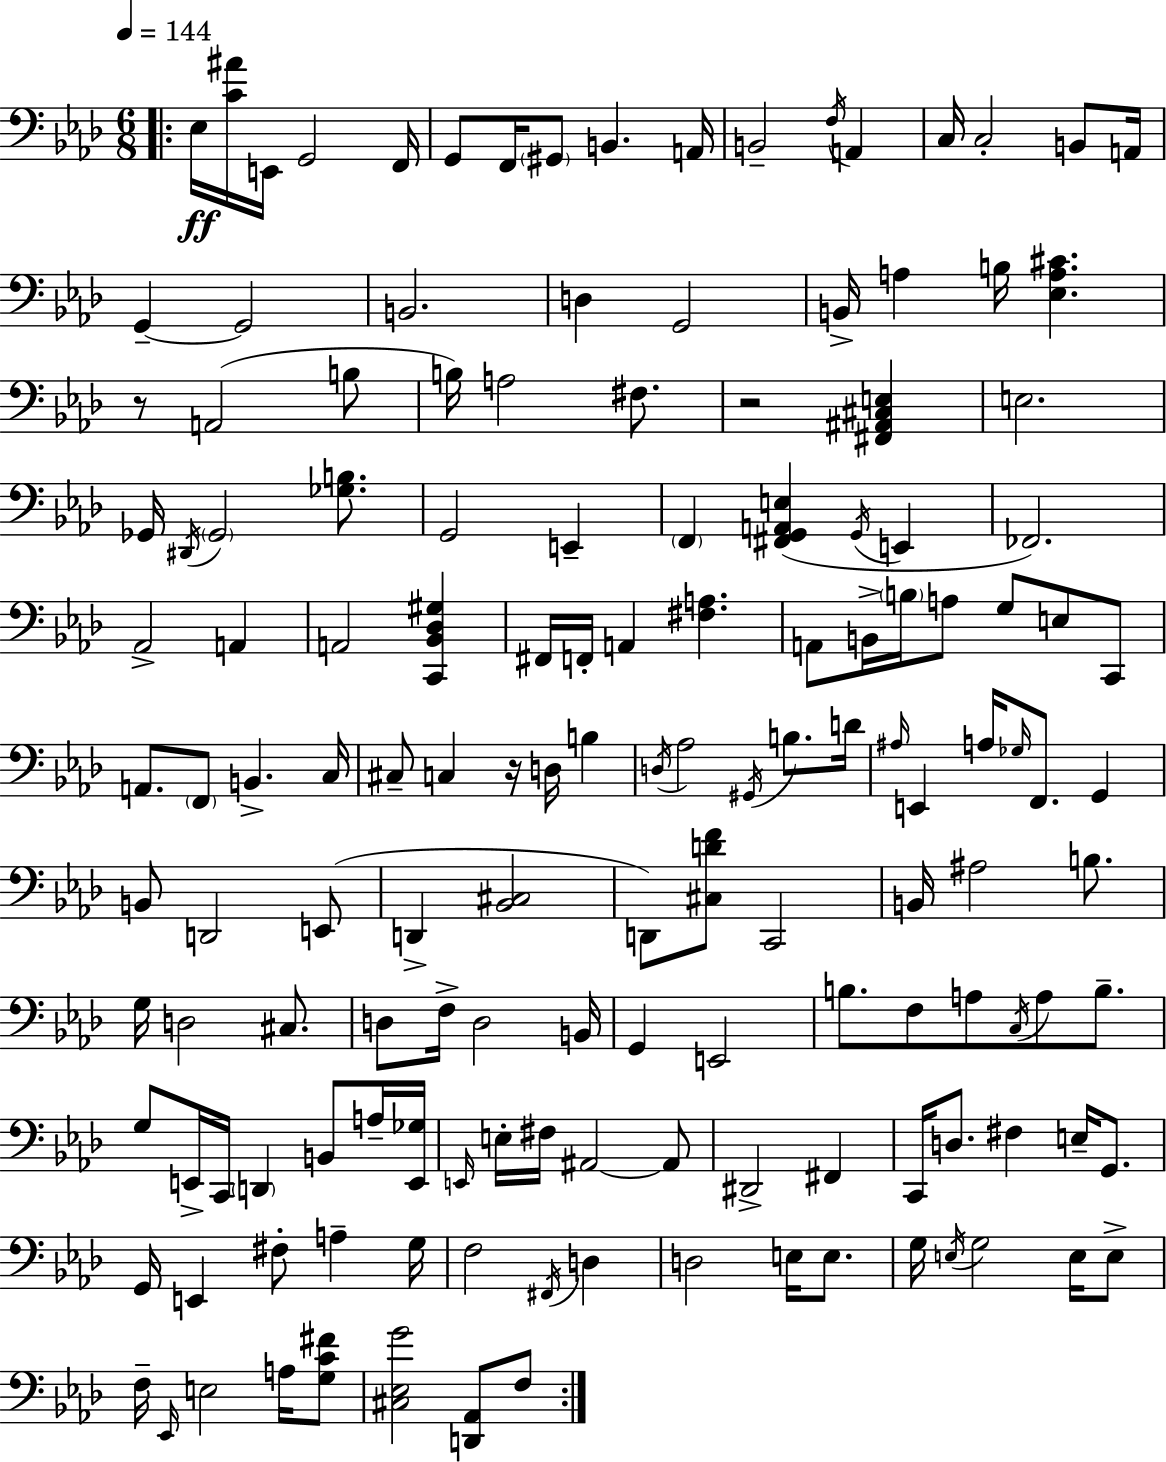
{
  \clef bass
  \numericTimeSignature
  \time 6/8
  \key aes \major
  \tempo 4 = 144
  \repeat volta 2 { \bar ".|:" ees16\ff <c' ais'>16 e,16 g,2 f,16 | g,8 f,16 \parenthesize gis,8 b,4. a,16 | b,2-- \acciaccatura { f16 } a,4 | c16 c2-. b,8 a,16 | \break g,4--~ g,2 | b,2. | d4 g,2 | b,16-> a4 b16 <ees a cis'>4. | \break r8 a,2( b8 | b16) a2 fis8. | r2 <fis, ais, cis e>4 | e2. | \break ges,16 \acciaccatura { dis,16 } \parenthesize ges,2 <ges b>8. | g,2 e,4-- | \parenthesize f,4 <fis, g, a, e>4( \acciaccatura { g,16 } e,4 | fes,2.) | \break aes,2-> a,4 | a,2 <c, bes, des gis>4 | fis,16 f,16-. a,4 <fis a>4. | a,8 b,16-> \parenthesize b16 a8 g8 e8 c,8 | \break a,8. \parenthesize f,8 b,4.-> c16 | cis8-- c4 r16 d16 b4 | \acciaccatura { d16 } aes2 \acciaccatura { gis,16 } b8. d'16 | \grace { ais16 } e,4 a16 \grace { ges16 } f,8. g,4 | \break b,8 d,2 e,8( | d,4-> <bes, cis>2 | d,8) <cis d' f'>8 c,2 | b,16 ais2 b8. | \break g16 d2 cis8. | d8 f16-> d2 b,16 | g,4 e,2 | b8. f8 a8 \acciaccatura { c16 } a8 b8.-- | \break g8 e,16-> c,16 \parenthesize d,4 b,8 a16-- <e, ges>16 | \grace { e,16 } e16-. fis16 ais,2~ ais,8 | dis,2-> fis,4 | c,16 d8. fis4 e16-- g,8. | \break g,16 e,4 fis8-. a4-- g16 | f2 \acciaccatura { fis,16 } d4 | d2 e16 e8. | g16 \acciaccatura { e16 } g2 e16 e8-> | \break f16-- \grace { ees,16 } e2 a16 <g c' fis'>8 | <cis ees g'>2 <d, aes,>8 f8 | }
}